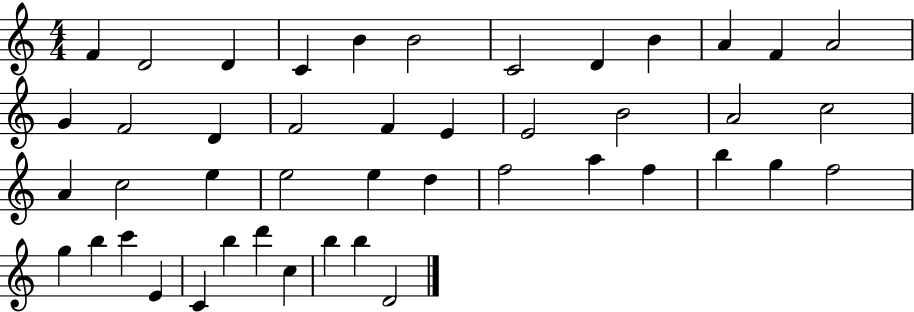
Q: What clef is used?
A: treble